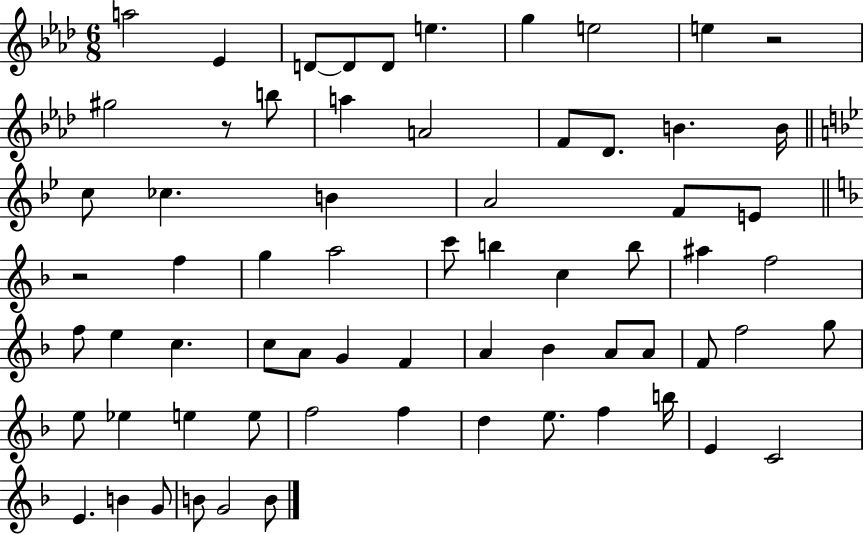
X:1
T:
M:6/8
L:1/8
K:Ab
=a4 E2 | =D- =D =D =e3 | g2 =e4 | =e2 z4 |
^g4 z =b | =a2 =A4 | F D3/2 =B3 =B/2 ||
K:Gm
c _c3 =B2 | A4 F =E ||
K:Dm
z4 f2 | g2 a4 | c' =b2 c2 =b | ^a2 f4 |
f e2 c3 | c A G2 F2 | A2 B2 A A | F f4 g |
e _e2 =e2 =e | f4 f2 | d2 e3/2 f2 =b/2 | E2 C4 |
E3 =B2 G | =B G4 =B |]